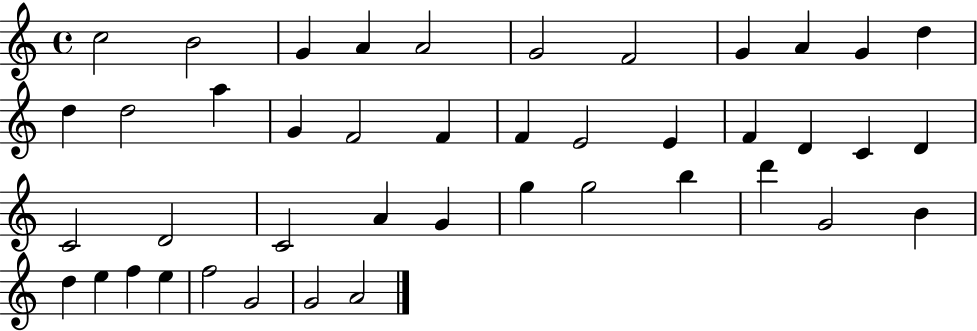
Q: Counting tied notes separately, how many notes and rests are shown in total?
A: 43